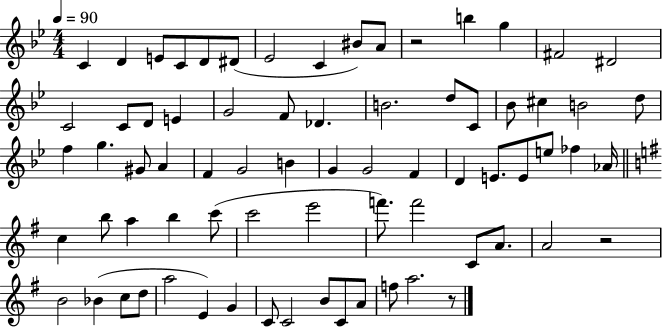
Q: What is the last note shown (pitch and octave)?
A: A5